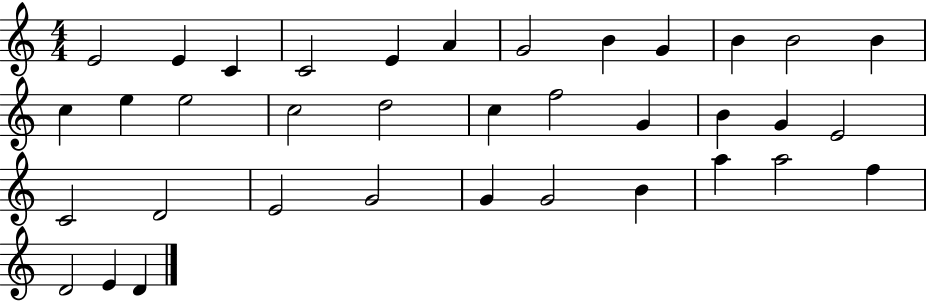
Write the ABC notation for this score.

X:1
T:
M:4/4
L:1/8
K:C
E4 E2 C2 | C4 E2 A2 | G4 B2 G2 | B2 B4 B2 |
c2 e2 e4 | c4 d4 | c2 f4 G2 | B2 G2 E4 |
C4 D4 | E4 G4 | G2 G4 B2 | a2 a4 f2 |
D4 E2 D2 |]